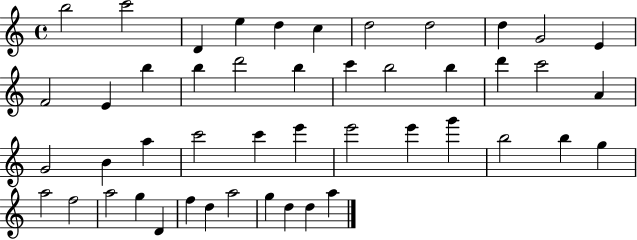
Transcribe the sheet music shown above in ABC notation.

X:1
T:
M:C
L:1/8
K:C
b4 c'4 | D2 e2 d2 c2 | d4 d4 | d2 G4 E2 |
F4 E2 b2 | b2 d'4 b2 | c'2 b4 b2 | d'2 c'4 A2 |
G4 B2 a2 | c'4 c'2 e'2 | e'4 e'2 g'2 | b4 b2 g2 |
a4 f4 | a4 g2 D2 | f2 d2 a4 | g2 d2 d2 a2 |]